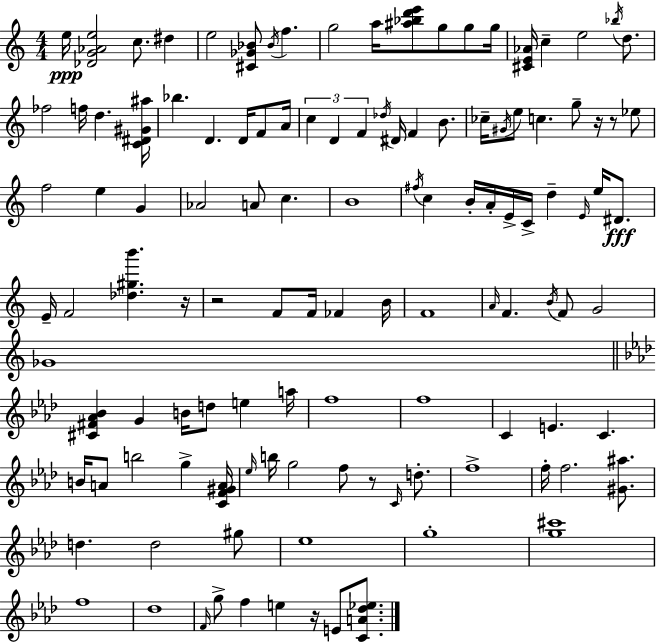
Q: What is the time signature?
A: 4/4